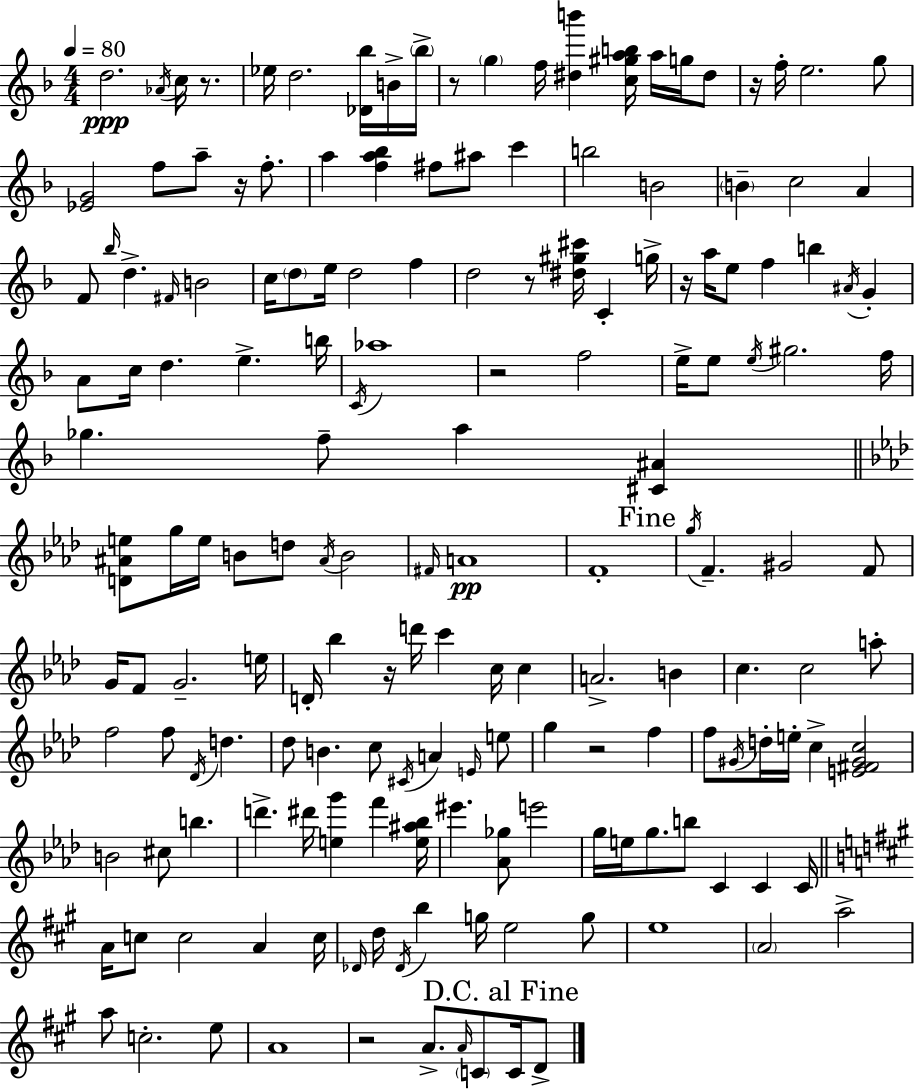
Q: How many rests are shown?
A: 10